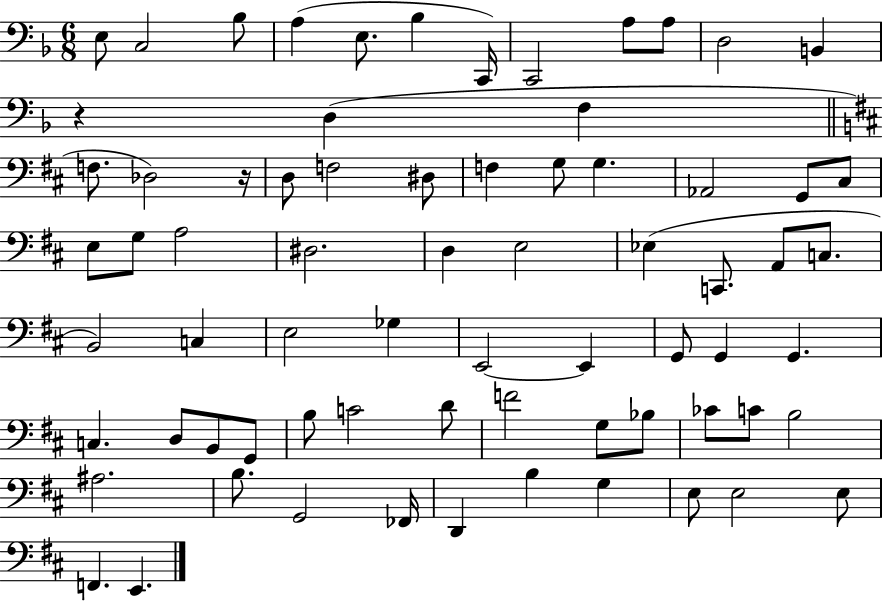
{
  \clef bass
  \numericTimeSignature
  \time 6/8
  \key f \major
  e8 c2 bes8 | a4( e8. bes4 c,16) | c,2 a8 a8 | d2 b,4 | \break r4 d4( f4 | \bar "||" \break \key d \major f8. des2) r16 | d8 f2 dis8 | f4 g8 g4. | aes,2 g,8 cis8 | \break e8 g8 a2 | dis2. | d4 e2 | ees4( c,8. a,8 c8. | \break b,2) c4 | e2 ges4 | e,2~ e,4 | g,8 g,4 g,4. | \break c4. d8 b,8 g,8 | b8 c'2 d'8 | f'2 g8 bes8 | ces'8 c'8 b2 | \break ais2. | b8. g,2 fes,16 | d,4 b4 g4 | e8 e2 e8 | \break f,4. e,4. | \bar "|."
}